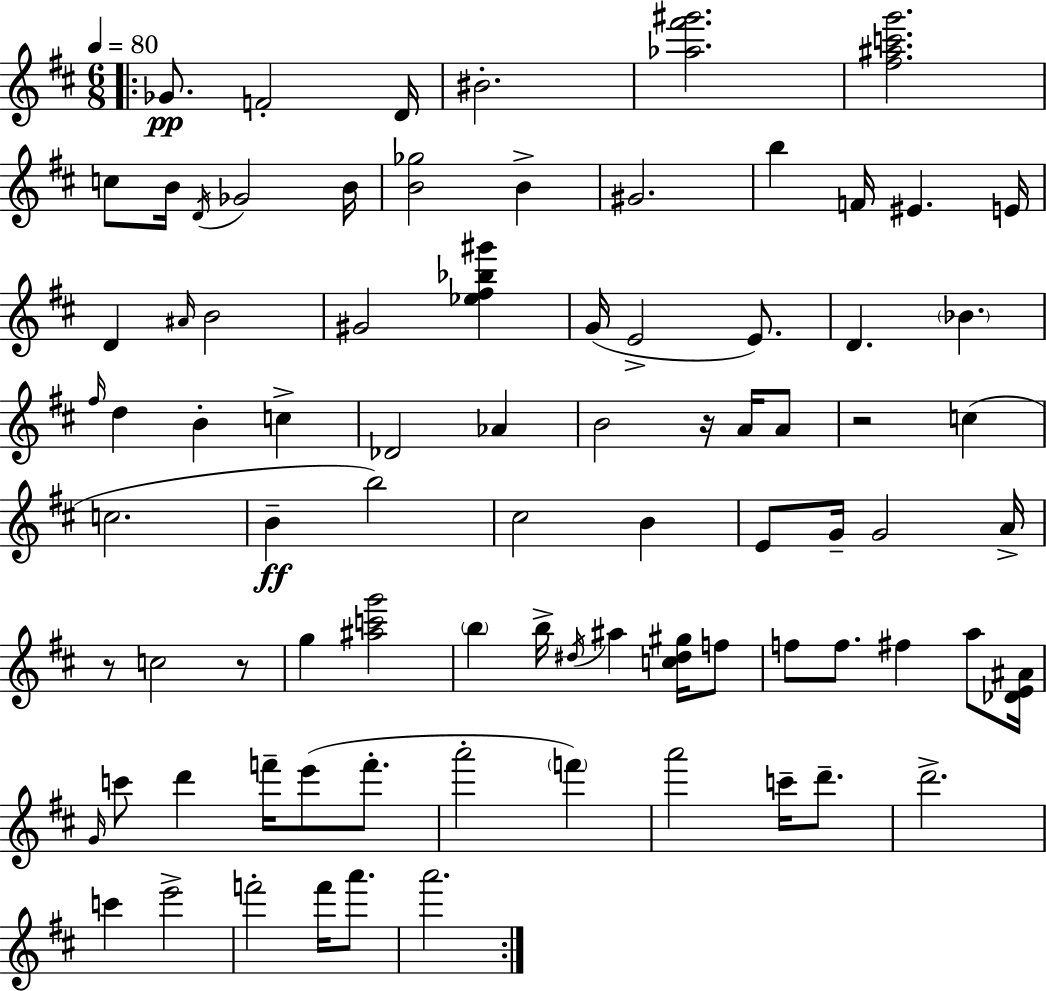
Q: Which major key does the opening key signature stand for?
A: D major